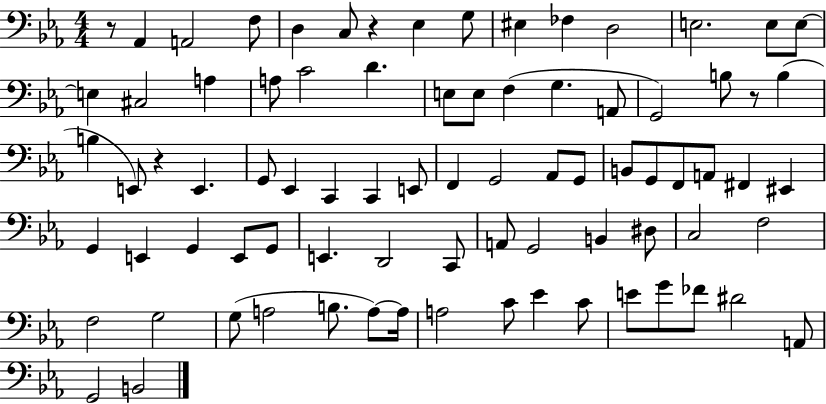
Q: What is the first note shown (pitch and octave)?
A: Ab2